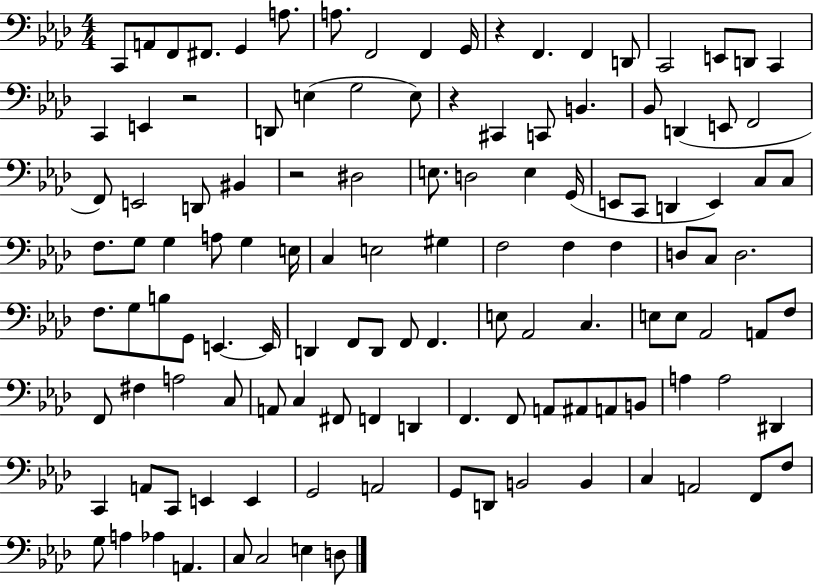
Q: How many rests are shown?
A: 4